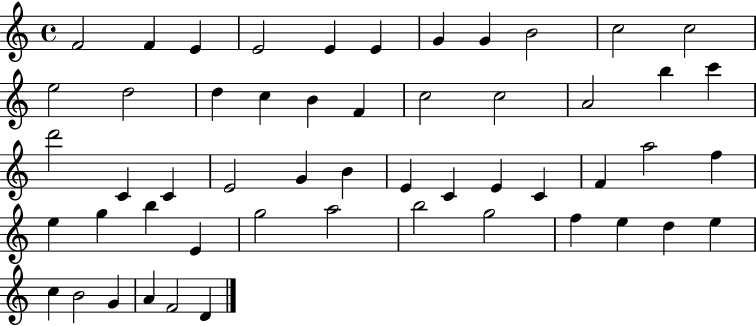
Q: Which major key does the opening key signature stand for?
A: C major